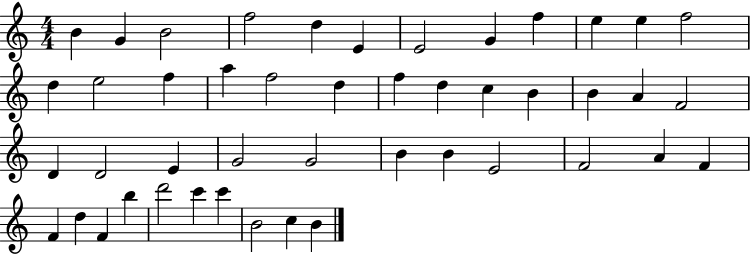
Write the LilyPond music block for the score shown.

{
  \clef treble
  \numericTimeSignature
  \time 4/4
  \key c \major
  b'4 g'4 b'2 | f''2 d''4 e'4 | e'2 g'4 f''4 | e''4 e''4 f''2 | \break d''4 e''2 f''4 | a''4 f''2 d''4 | f''4 d''4 c''4 b'4 | b'4 a'4 f'2 | \break d'4 d'2 e'4 | g'2 g'2 | b'4 b'4 e'2 | f'2 a'4 f'4 | \break f'4 d''4 f'4 b''4 | d'''2 c'''4 c'''4 | b'2 c''4 b'4 | \bar "|."
}